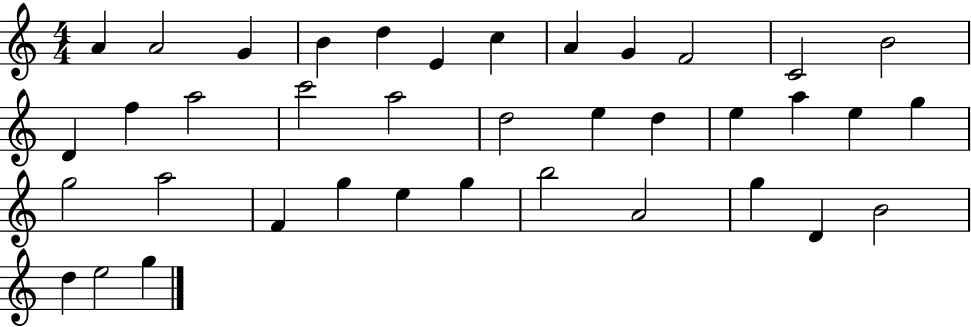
{
  \clef treble
  \numericTimeSignature
  \time 4/4
  \key c \major
  a'4 a'2 g'4 | b'4 d''4 e'4 c''4 | a'4 g'4 f'2 | c'2 b'2 | \break d'4 f''4 a''2 | c'''2 a''2 | d''2 e''4 d''4 | e''4 a''4 e''4 g''4 | \break g''2 a''2 | f'4 g''4 e''4 g''4 | b''2 a'2 | g''4 d'4 b'2 | \break d''4 e''2 g''4 | \bar "|."
}